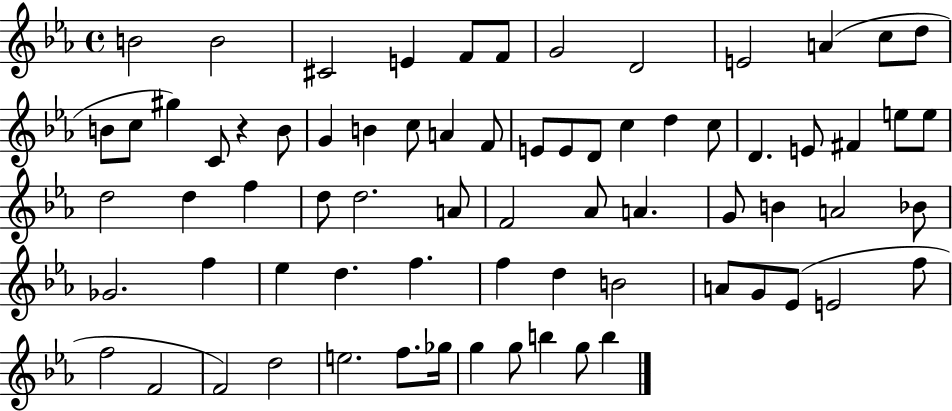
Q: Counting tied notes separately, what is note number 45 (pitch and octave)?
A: A4